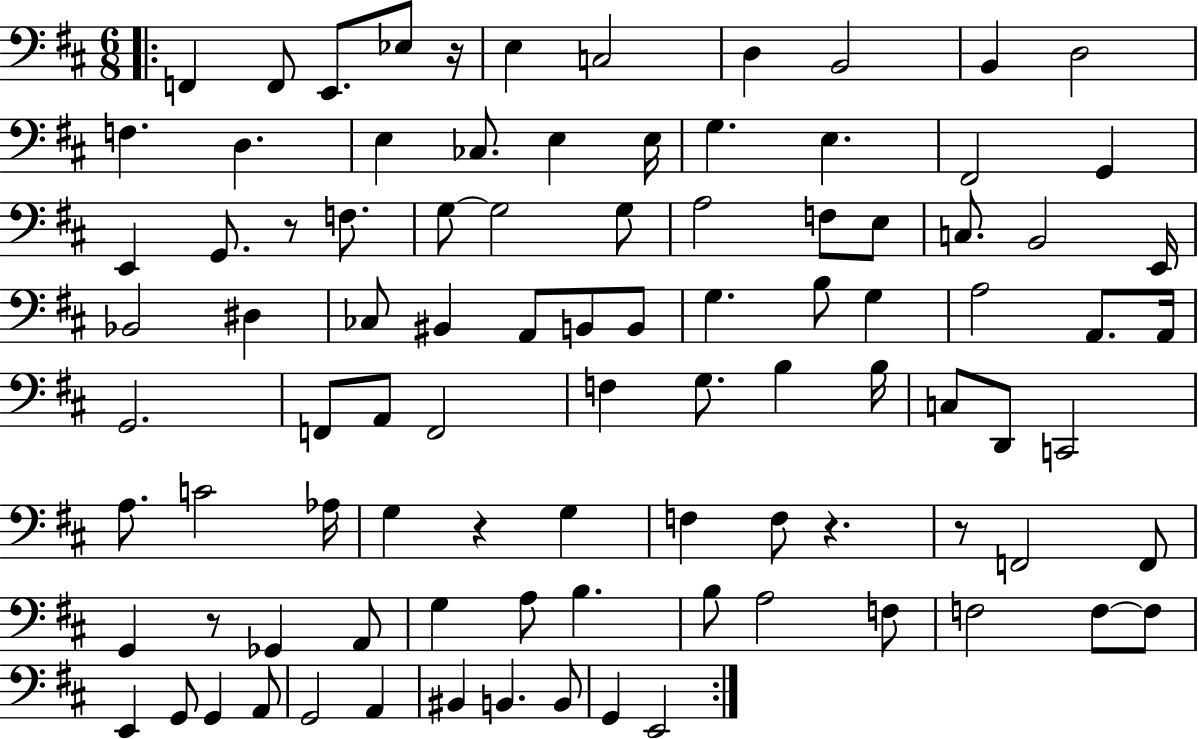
{
  \clef bass
  \numericTimeSignature
  \time 6/8
  \key d \major
  \repeat volta 2 { \bar ".|:" f,4 f,8 e,8. ees8 r16 | e4 c2 | d4 b,2 | b,4 d2 | \break f4. d4. | e4 ces8. e4 e16 | g4. e4. | fis,2 g,4 | \break e,4 g,8. r8 f8. | g8~ g2 g8 | a2 f8 e8 | c8. b,2 e,16 | \break bes,2 dis4 | ces8 bis,4 a,8 b,8 b,8 | g4. b8 g4 | a2 a,8. a,16 | \break g,2. | f,8 a,8 f,2 | f4 g8. b4 b16 | c8 d,8 c,2 | \break a8. c'2 aes16 | g4 r4 g4 | f4 f8 r4. | r8 f,2 f,8 | \break g,4 r8 ges,4 a,8 | g4 a8 b4. | b8 a2 f8 | f2 f8~ f8 | \break e,4 g,8 g,4 a,8 | g,2 a,4 | bis,4 b,4. b,8 | g,4 e,2 | \break }
}